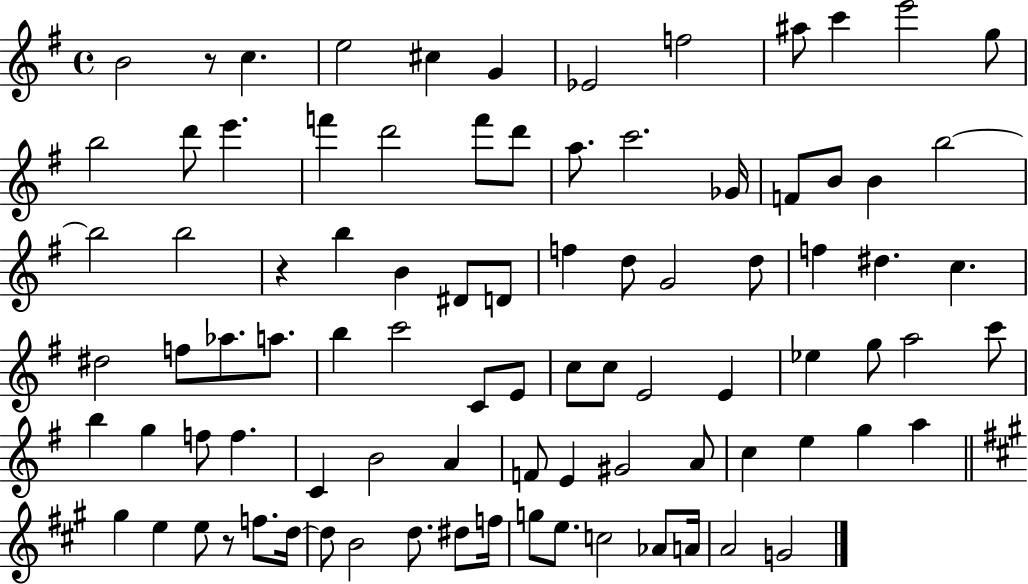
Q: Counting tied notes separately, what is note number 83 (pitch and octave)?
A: Ab4